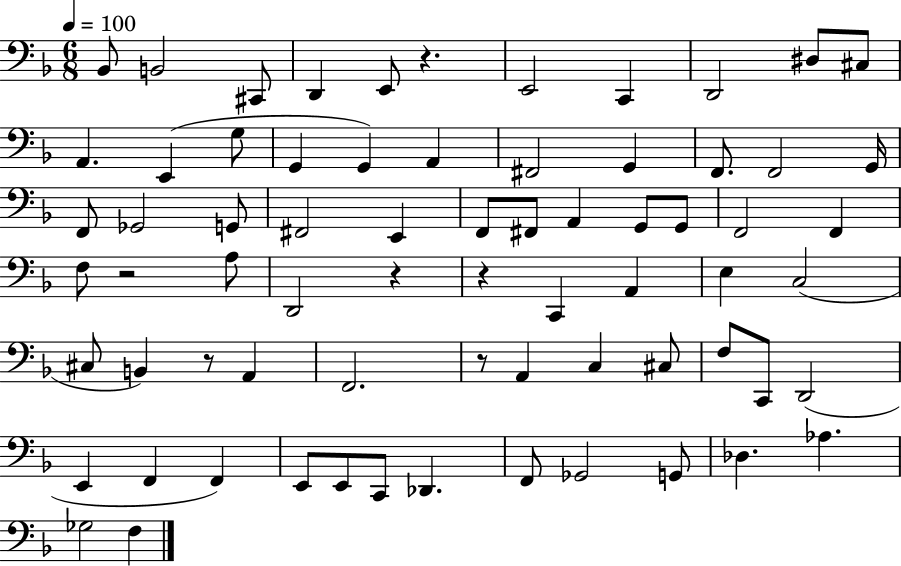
{
  \clef bass
  \numericTimeSignature
  \time 6/8
  \key f \major
  \tempo 4 = 100
  bes,8 b,2 cis,8 | d,4 e,8 r4. | e,2 c,4 | d,2 dis8 cis8 | \break a,4. e,4( g8 | g,4 g,4) a,4 | fis,2 g,4 | f,8. f,2 g,16 | \break f,8 ges,2 g,8 | fis,2 e,4 | f,8 fis,8 a,4 g,8 g,8 | f,2 f,4 | \break f8 r2 a8 | d,2 r4 | r4 c,4 a,4 | e4 c2( | \break cis8 b,4) r8 a,4 | f,2. | r8 a,4 c4 cis8 | f8 c,8 d,2( | \break e,4 f,4 f,4) | e,8 e,8 c,8 des,4. | f,8 ges,2 g,8 | des4. aes4. | \break ges2 f4 | \bar "|."
}